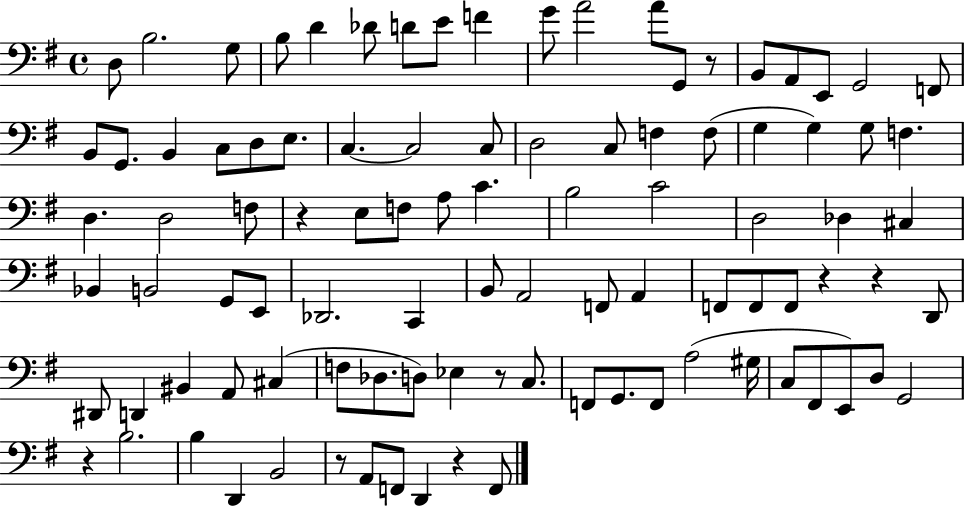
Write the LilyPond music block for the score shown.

{
  \clef bass
  \time 4/4
  \defaultTimeSignature
  \key g \major
  d8 b2. g8 | b8 d'4 des'8 d'8 e'8 f'4 | g'8 a'2 a'8 g,8 r8 | b,8 a,8 e,8 g,2 f,8 | \break b,8 g,8. b,4 c8 d8 e8. | c4.~ c2 c8 | d2 c8 f4 f8( | g4 g4) g8 f4. | \break d4. d2 f8 | r4 e8 f8 a8 c'4. | b2 c'2 | d2 des4 cis4 | \break bes,4 b,2 g,8 e,8 | des,2. c,4 | b,8 a,2 f,8 a,4 | f,8 f,8 f,8 r4 r4 d,8 | \break dis,8 d,4 bis,4 a,8 cis4( | f8 des8. d8) ees4 r8 c8. | f,8 g,8. f,8 a2( gis16 | c8 fis,8 e,8) d8 g,2 | \break r4 b2. | b4 d,4 b,2 | r8 a,8 f,8 d,4 r4 f,8 | \bar "|."
}